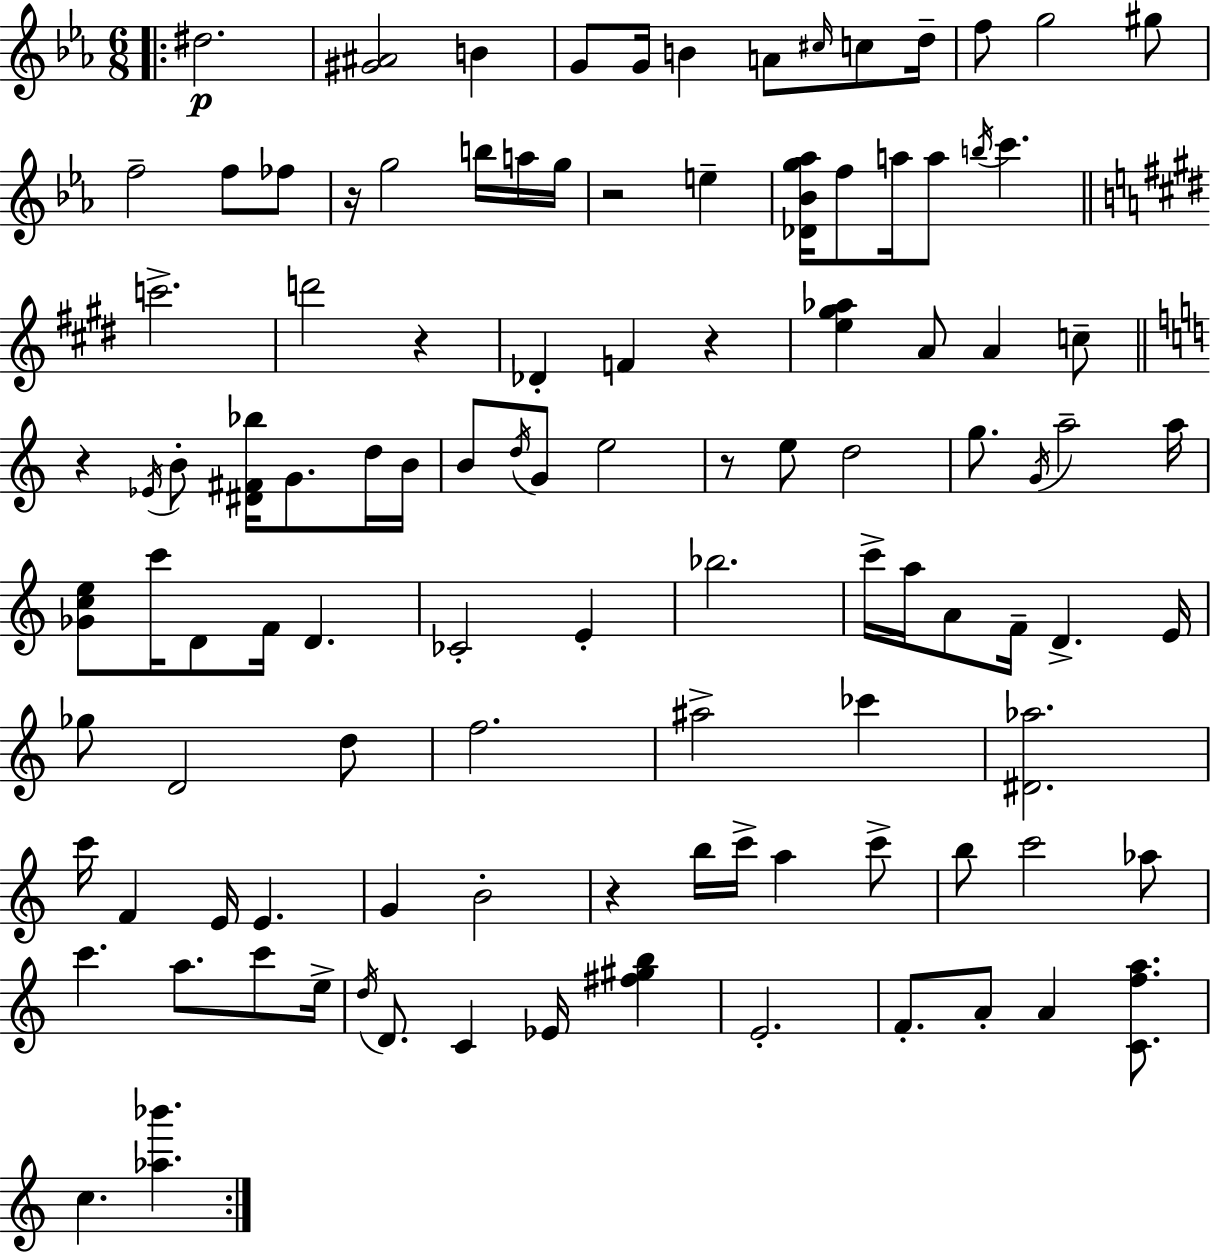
X:1
T:
M:6/8
L:1/8
K:Eb
|: !p!^d6 | [^G^A]4 =B2 | G G/2 =B2 =A {^c/2} =c !tenuto!d/2 | f g4 ^g |
!tenuto!f4 f _f | z/2 g4 =b/2 =a/2 g/2 | z4 !tenuto!=e2 | [_DBga]/2 f =a/2 =a {/=b/2} c'3 ||
K:E
!accent!=c'6 | =d'4 z2 | ._D2 =F2 z2 | [eg_a]2 =A =A2 !tenuto!=c ||
K:C
z2 {/_E/2} .B [^D^F_b]/2 G3/2 =d/2 =B/2 | B {/d/2} G e4 | z e d4 | g3/2 {/G/2} !tenuto!a4 a/2 |
[_Gce] c'/2 D F/2 D3 | ._C4 .E2 | _b6 | !accent!c'/2 a/2 A !tenuto!F/2 !accent!D3 E/2 |
_g D4 d | f6 | !accent!^a4 _c'2 | [^D_a]6 |
c'/2 F2 E/2 E3 | G2 .B4 | z2 b/2 !accent!c'/2 a2 !accent!c' | b c'4 _a |
c'3 a3/2 c' !accent!e/2 | {/d/2} D3/2 C2 _E/2 [^f^gb]2 | .E6 | .F3/2 .A A2 [Cfa]3/2 |
c3 [_a_b']3 :|